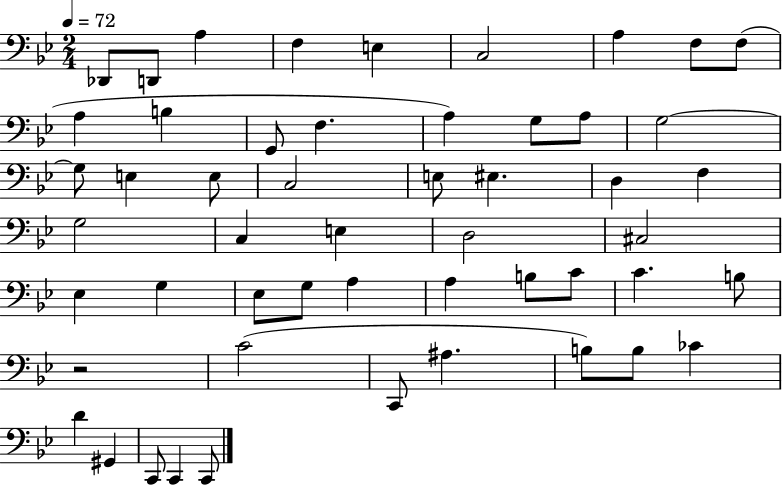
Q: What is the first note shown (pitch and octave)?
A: Db2